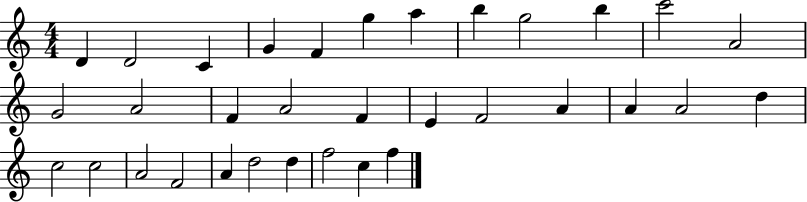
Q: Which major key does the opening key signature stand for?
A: C major